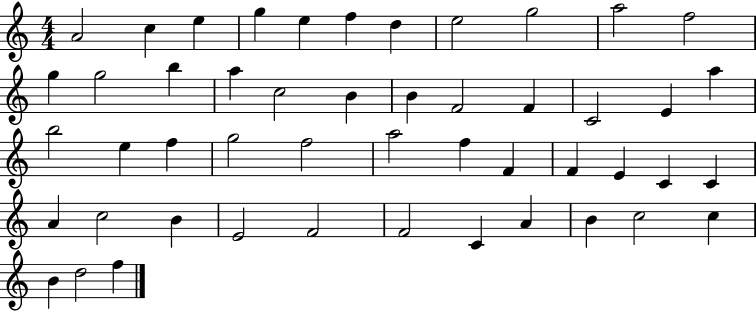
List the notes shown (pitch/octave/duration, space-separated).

A4/h C5/q E5/q G5/q E5/q F5/q D5/q E5/h G5/h A5/h F5/h G5/q G5/h B5/q A5/q C5/h B4/q B4/q F4/h F4/q C4/h E4/q A5/q B5/h E5/q F5/q G5/h F5/h A5/h F5/q F4/q F4/q E4/q C4/q C4/q A4/q C5/h B4/q E4/h F4/h F4/h C4/q A4/q B4/q C5/h C5/q B4/q D5/h F5/q